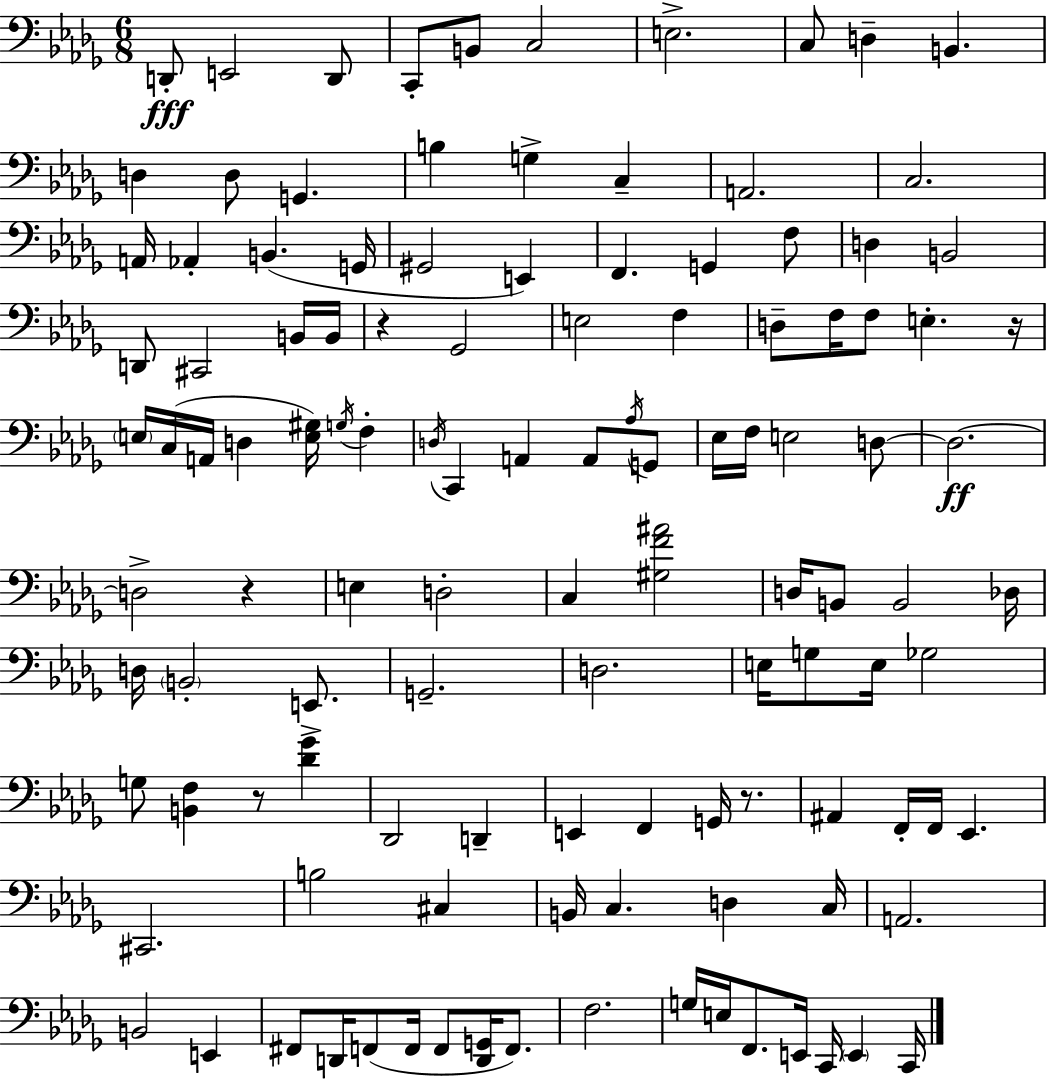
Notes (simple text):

D2/e E2/h D2/e C2/e B2/e C3/h E3/h. C3/e D3/q B2/q. D3/q D3/e G2/q. B3/q G3/q C3/q A2/h. C3/h. A2/s Ab2/q B2/q. G2/s G#2/h E2/q F2/q. G2/q F3/e D3/q B2/h D2/e C#2/h B2/s B2/s R/q Gb2/h E3/h F3/q D3/e F3/s F3/e E3/q. R/s E3/s C3/s A2/s D3/q [E3,G#3]/s {G3/s} F3/q {D3/s} C2/q A2/q A2/e {Ab3/s} G2/e Eb3/s F3/s E3/h D3/e D3/h. D3/h R/q E3/q D3/h C3/q [G#3,F4,A#4]/h D3/s B2/e B2/h Db3/s D3/s B2/h E2/e. G2/h. D3/h. E3/s G3/e E3/s Gb3/h G3/e [B2,F3]/q R/e [Db4,Gb4]/q Db2/h D2/q E2/q F2/q G2/s R/e. A#2/q F2/s F2/s Eb2/q. C#2/h. B3/h C#3/q B2/s C3/q. D3/q C3/s A2/h. B2/h E2/q F#2/e D2/s F2/e F2/s F2/e [D2,G2]/s F2/e. F3/h. G3/s E3/s F2/e. E2/s C2/s E2/q C2/s